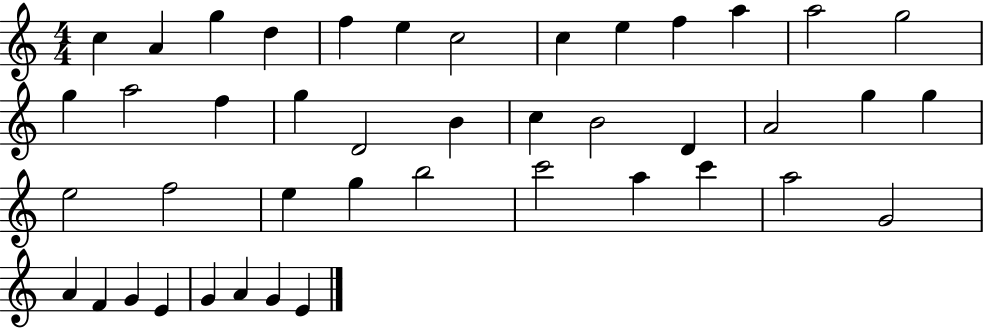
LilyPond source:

{
  \clef treble
  \numericTimeSignature
  \time 4/4
  \key c \major
  c''4 a'4 g''4 d''4 | f''4 e''4 c''2 | c''4 e''4 f''4 a''4 | a''2 g''2 | \break g''4 a''2 f''4 | g''4 d'2 b'4 | c''4 b'2 d'4 | a'2 g''4 g''4 | \break e''2 f''2 | e''4 g''4 b''2 | c'''2 a''4 c'''4 | a''2 g'2 | \break a'4 f'4 g'4 e'4 | g'4 a'4 g'4 e'4 | \bar "|."
}